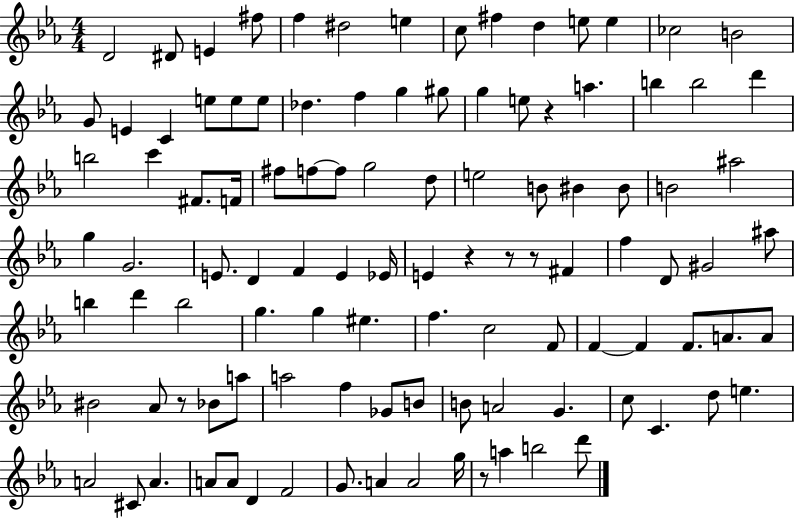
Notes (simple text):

D4/h D#4/e E4/q F#5/e F5/q D#5/h E5/q C5/e F#5/q D5/q E5/e E5/q Cb5/h B4/h G4/e E4/q C4/q E5/e E5/e E5/e Db5/q. F5/q G5/q G#5/e G5/q E5/e R/q A5/q. B5/q B5/h D6/q B5/h C6/q F#4/e. F4/s F#5/e F5/e F5/e G5/h D5/e E5/h B4/e B#4/q B#4/e B4/h A#5/h G5/q G4/h. E4/e. D4/q F4/q E4/q Eb4/s E4/q R/q R/e R/e F#4/q F5/q D4/e G#4/h A#5/e B5/q D6/q B5/h G5/q. G5/q E#5/q. F5/q. C5/h F4/e F4/q F4/q F4/e. A4/e. A4/e B#4/h Ab4/e R/e Bb4/e A5/e A5/h F5/q Gb4/e B4/e B4/e A4/h G4/q. C5/e C4/q. D5/e E5/q. A4/h C#4/e A4/q. A4/e A4/e D4/q F4/h G4/e. A4/q A4/h G5/s R/e A5/q B5/h D6/e